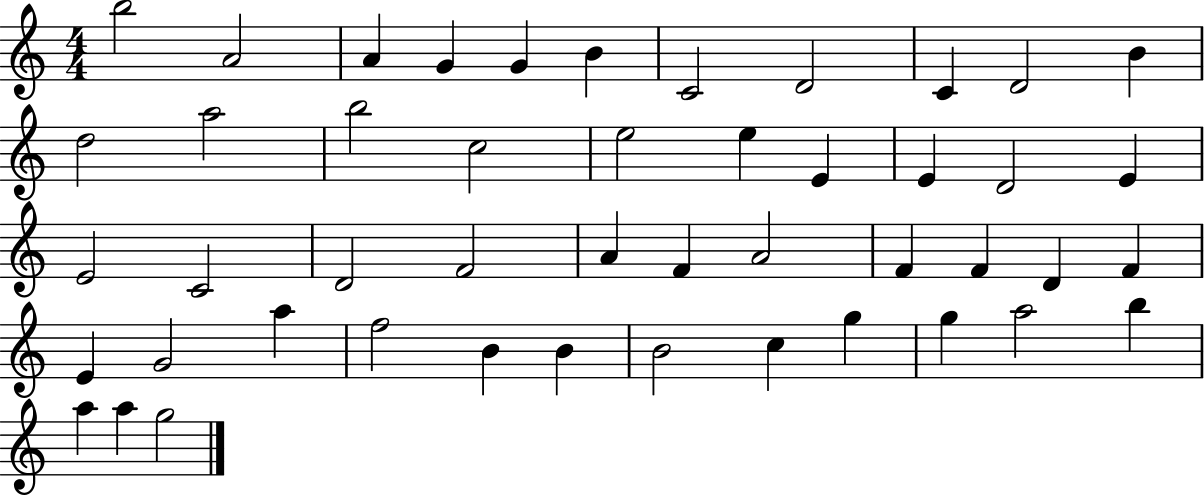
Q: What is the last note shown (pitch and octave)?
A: G5